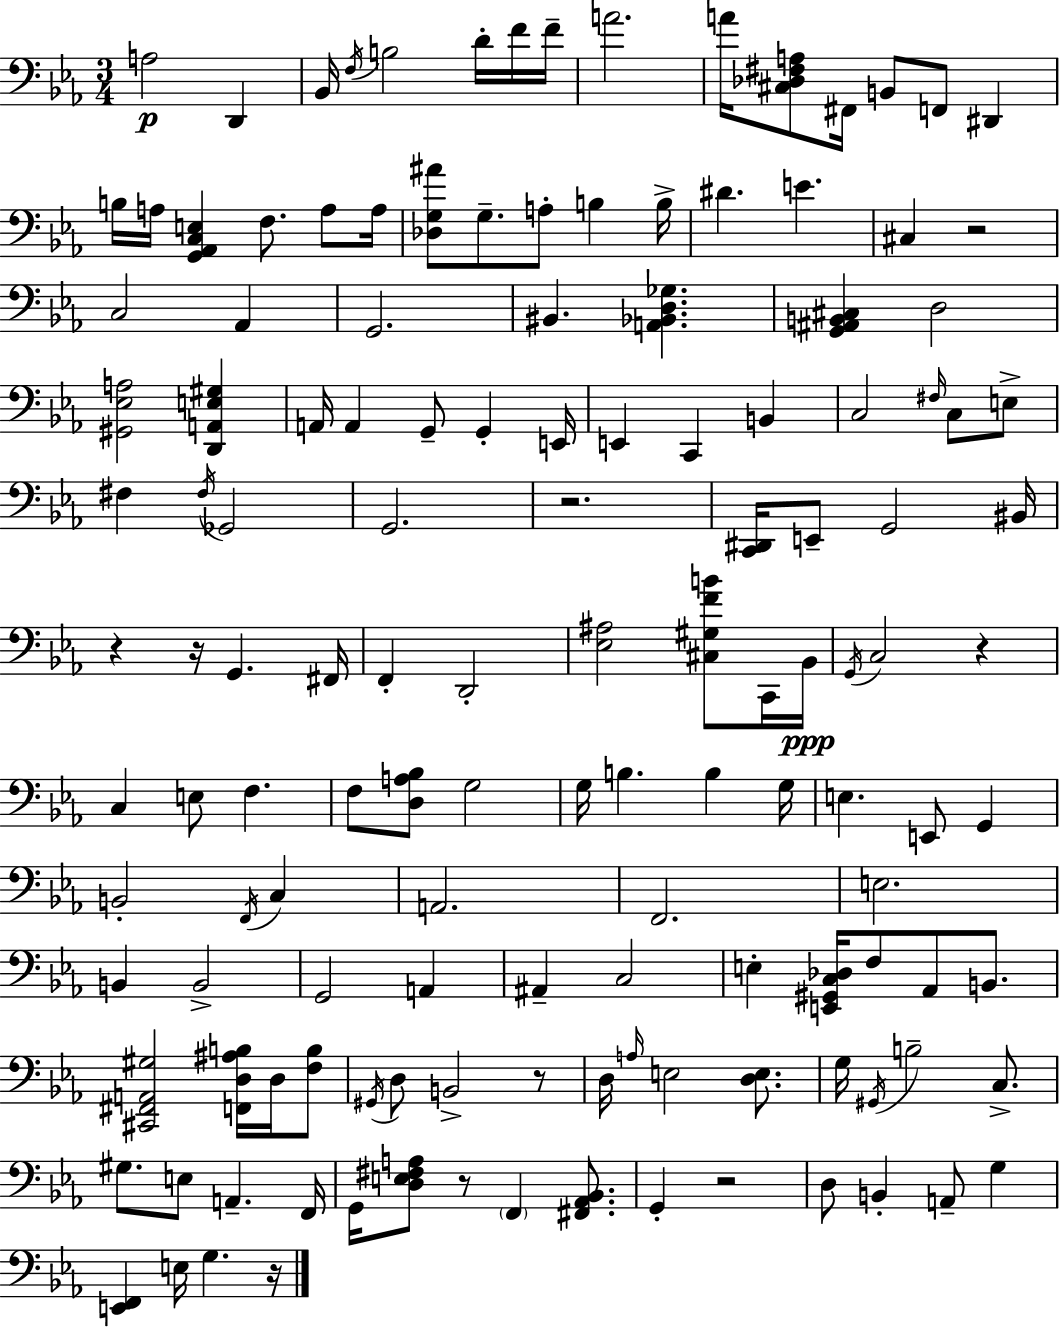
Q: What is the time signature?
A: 3/4